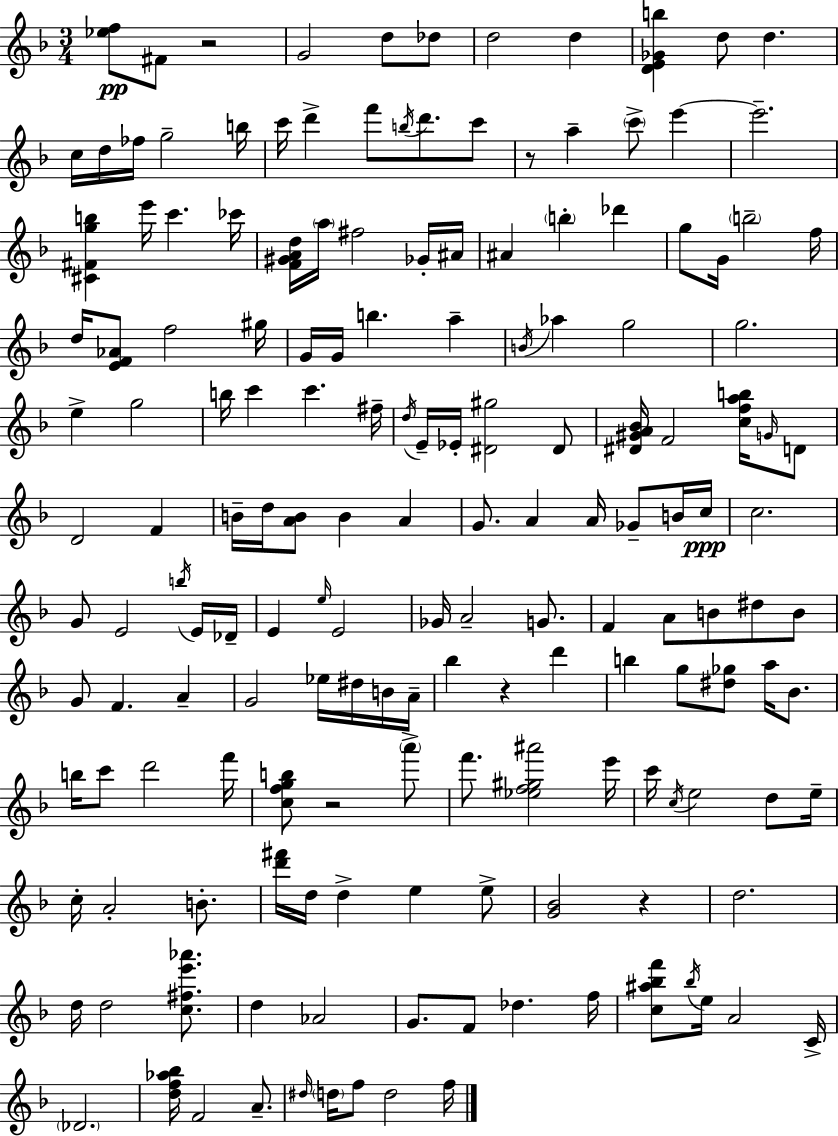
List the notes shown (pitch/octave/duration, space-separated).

[Eb5,F5]/e F#4/e R/h G4/h D5/e Db5/e D5/h D5/q [D4,E4,Gb4,B5]/q D5/e D5/q. C5/s D5/s Fb5/s G5/h B5/s C6/s D6/q F6/e {B5/s} D6/e. C6/e R/e A5/q C6/e E6/q E6/h. [C#4,F#4,G5,B5]/q E6/s C6/q. Cb6/s [F4,G#4,A4,D5]/s A5/s F#5/h Gb4/s A#4/s A#4/q B5/q Db6/q G5/e G4/s B5/h F5/s D5/s [E4,F4,Ab4]/e F5/h G#5/s G4/s G4/s B5/q. A5/q {B4/s} Ab5/q G5/h G5/h. E5/q G5/h B5/s C6/q C6/q. F#5/s {D5/s} E4/s Eb4/s [D#4,G#5]/h D#4/e [D#4,G#4,A4,Bb4]/s F4/h [C5,F5,A5,B5]/s {G4/s} D4/e D4/h F4/q B4/s D5/s [A4,B4]/e B4/q A4/q G4/e. A4/q A4/s Gb4/e B4/s C5/s C5/h. G4/e E4/h {B5/s} E4/s Db4/s E4/q {E5/s} E4/h Gb4/s A4/h G4/e. F4/q A4/e B4/e D#5/e B4/e G4/e F4/q. A4/q G4/h Eb5/s D#5/s B4/s A4/s Bb5/q R/q D6/q B5/q G5/e [D#5,Gb5]/e A5/s Bb4/e. B5/s C6/e D6/h F6/s [C5,F5,G5,B5]/e R/h A6/e F6/e. [Eb5,F5,G#5,A#6]/h E6/s C6/s {C5/s} E5/h D5/e E5/s C5/s A4/h B4/e. [D6,F#6]/s D5/s D5/q E5/q E5/e [G4,Bb4]/h R/q D5/h. D5/s D5/h [C5,F#5,E6,Ab6]/e. D5/q Ab4/h G4/e. F4/e Db5/q. F5/s [C5,A#5,Bb5,F6]/e {Bb5/s} E5/s A4/h C4/s Db4/h. [D5,F5,Ab5,Bb5]/s F4/h A4/e. {D#5/s} D5/s F5/e D5/h F5/s